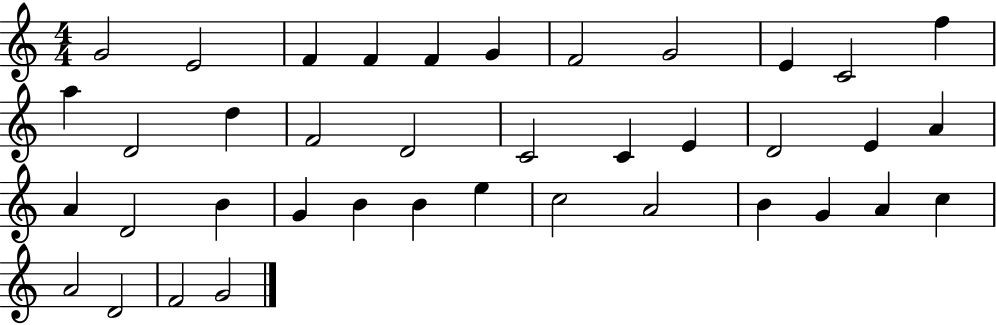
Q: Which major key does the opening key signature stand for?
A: C major